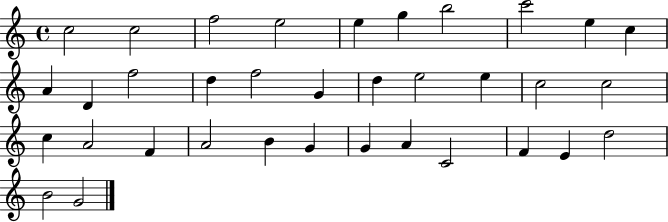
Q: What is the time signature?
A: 4/4